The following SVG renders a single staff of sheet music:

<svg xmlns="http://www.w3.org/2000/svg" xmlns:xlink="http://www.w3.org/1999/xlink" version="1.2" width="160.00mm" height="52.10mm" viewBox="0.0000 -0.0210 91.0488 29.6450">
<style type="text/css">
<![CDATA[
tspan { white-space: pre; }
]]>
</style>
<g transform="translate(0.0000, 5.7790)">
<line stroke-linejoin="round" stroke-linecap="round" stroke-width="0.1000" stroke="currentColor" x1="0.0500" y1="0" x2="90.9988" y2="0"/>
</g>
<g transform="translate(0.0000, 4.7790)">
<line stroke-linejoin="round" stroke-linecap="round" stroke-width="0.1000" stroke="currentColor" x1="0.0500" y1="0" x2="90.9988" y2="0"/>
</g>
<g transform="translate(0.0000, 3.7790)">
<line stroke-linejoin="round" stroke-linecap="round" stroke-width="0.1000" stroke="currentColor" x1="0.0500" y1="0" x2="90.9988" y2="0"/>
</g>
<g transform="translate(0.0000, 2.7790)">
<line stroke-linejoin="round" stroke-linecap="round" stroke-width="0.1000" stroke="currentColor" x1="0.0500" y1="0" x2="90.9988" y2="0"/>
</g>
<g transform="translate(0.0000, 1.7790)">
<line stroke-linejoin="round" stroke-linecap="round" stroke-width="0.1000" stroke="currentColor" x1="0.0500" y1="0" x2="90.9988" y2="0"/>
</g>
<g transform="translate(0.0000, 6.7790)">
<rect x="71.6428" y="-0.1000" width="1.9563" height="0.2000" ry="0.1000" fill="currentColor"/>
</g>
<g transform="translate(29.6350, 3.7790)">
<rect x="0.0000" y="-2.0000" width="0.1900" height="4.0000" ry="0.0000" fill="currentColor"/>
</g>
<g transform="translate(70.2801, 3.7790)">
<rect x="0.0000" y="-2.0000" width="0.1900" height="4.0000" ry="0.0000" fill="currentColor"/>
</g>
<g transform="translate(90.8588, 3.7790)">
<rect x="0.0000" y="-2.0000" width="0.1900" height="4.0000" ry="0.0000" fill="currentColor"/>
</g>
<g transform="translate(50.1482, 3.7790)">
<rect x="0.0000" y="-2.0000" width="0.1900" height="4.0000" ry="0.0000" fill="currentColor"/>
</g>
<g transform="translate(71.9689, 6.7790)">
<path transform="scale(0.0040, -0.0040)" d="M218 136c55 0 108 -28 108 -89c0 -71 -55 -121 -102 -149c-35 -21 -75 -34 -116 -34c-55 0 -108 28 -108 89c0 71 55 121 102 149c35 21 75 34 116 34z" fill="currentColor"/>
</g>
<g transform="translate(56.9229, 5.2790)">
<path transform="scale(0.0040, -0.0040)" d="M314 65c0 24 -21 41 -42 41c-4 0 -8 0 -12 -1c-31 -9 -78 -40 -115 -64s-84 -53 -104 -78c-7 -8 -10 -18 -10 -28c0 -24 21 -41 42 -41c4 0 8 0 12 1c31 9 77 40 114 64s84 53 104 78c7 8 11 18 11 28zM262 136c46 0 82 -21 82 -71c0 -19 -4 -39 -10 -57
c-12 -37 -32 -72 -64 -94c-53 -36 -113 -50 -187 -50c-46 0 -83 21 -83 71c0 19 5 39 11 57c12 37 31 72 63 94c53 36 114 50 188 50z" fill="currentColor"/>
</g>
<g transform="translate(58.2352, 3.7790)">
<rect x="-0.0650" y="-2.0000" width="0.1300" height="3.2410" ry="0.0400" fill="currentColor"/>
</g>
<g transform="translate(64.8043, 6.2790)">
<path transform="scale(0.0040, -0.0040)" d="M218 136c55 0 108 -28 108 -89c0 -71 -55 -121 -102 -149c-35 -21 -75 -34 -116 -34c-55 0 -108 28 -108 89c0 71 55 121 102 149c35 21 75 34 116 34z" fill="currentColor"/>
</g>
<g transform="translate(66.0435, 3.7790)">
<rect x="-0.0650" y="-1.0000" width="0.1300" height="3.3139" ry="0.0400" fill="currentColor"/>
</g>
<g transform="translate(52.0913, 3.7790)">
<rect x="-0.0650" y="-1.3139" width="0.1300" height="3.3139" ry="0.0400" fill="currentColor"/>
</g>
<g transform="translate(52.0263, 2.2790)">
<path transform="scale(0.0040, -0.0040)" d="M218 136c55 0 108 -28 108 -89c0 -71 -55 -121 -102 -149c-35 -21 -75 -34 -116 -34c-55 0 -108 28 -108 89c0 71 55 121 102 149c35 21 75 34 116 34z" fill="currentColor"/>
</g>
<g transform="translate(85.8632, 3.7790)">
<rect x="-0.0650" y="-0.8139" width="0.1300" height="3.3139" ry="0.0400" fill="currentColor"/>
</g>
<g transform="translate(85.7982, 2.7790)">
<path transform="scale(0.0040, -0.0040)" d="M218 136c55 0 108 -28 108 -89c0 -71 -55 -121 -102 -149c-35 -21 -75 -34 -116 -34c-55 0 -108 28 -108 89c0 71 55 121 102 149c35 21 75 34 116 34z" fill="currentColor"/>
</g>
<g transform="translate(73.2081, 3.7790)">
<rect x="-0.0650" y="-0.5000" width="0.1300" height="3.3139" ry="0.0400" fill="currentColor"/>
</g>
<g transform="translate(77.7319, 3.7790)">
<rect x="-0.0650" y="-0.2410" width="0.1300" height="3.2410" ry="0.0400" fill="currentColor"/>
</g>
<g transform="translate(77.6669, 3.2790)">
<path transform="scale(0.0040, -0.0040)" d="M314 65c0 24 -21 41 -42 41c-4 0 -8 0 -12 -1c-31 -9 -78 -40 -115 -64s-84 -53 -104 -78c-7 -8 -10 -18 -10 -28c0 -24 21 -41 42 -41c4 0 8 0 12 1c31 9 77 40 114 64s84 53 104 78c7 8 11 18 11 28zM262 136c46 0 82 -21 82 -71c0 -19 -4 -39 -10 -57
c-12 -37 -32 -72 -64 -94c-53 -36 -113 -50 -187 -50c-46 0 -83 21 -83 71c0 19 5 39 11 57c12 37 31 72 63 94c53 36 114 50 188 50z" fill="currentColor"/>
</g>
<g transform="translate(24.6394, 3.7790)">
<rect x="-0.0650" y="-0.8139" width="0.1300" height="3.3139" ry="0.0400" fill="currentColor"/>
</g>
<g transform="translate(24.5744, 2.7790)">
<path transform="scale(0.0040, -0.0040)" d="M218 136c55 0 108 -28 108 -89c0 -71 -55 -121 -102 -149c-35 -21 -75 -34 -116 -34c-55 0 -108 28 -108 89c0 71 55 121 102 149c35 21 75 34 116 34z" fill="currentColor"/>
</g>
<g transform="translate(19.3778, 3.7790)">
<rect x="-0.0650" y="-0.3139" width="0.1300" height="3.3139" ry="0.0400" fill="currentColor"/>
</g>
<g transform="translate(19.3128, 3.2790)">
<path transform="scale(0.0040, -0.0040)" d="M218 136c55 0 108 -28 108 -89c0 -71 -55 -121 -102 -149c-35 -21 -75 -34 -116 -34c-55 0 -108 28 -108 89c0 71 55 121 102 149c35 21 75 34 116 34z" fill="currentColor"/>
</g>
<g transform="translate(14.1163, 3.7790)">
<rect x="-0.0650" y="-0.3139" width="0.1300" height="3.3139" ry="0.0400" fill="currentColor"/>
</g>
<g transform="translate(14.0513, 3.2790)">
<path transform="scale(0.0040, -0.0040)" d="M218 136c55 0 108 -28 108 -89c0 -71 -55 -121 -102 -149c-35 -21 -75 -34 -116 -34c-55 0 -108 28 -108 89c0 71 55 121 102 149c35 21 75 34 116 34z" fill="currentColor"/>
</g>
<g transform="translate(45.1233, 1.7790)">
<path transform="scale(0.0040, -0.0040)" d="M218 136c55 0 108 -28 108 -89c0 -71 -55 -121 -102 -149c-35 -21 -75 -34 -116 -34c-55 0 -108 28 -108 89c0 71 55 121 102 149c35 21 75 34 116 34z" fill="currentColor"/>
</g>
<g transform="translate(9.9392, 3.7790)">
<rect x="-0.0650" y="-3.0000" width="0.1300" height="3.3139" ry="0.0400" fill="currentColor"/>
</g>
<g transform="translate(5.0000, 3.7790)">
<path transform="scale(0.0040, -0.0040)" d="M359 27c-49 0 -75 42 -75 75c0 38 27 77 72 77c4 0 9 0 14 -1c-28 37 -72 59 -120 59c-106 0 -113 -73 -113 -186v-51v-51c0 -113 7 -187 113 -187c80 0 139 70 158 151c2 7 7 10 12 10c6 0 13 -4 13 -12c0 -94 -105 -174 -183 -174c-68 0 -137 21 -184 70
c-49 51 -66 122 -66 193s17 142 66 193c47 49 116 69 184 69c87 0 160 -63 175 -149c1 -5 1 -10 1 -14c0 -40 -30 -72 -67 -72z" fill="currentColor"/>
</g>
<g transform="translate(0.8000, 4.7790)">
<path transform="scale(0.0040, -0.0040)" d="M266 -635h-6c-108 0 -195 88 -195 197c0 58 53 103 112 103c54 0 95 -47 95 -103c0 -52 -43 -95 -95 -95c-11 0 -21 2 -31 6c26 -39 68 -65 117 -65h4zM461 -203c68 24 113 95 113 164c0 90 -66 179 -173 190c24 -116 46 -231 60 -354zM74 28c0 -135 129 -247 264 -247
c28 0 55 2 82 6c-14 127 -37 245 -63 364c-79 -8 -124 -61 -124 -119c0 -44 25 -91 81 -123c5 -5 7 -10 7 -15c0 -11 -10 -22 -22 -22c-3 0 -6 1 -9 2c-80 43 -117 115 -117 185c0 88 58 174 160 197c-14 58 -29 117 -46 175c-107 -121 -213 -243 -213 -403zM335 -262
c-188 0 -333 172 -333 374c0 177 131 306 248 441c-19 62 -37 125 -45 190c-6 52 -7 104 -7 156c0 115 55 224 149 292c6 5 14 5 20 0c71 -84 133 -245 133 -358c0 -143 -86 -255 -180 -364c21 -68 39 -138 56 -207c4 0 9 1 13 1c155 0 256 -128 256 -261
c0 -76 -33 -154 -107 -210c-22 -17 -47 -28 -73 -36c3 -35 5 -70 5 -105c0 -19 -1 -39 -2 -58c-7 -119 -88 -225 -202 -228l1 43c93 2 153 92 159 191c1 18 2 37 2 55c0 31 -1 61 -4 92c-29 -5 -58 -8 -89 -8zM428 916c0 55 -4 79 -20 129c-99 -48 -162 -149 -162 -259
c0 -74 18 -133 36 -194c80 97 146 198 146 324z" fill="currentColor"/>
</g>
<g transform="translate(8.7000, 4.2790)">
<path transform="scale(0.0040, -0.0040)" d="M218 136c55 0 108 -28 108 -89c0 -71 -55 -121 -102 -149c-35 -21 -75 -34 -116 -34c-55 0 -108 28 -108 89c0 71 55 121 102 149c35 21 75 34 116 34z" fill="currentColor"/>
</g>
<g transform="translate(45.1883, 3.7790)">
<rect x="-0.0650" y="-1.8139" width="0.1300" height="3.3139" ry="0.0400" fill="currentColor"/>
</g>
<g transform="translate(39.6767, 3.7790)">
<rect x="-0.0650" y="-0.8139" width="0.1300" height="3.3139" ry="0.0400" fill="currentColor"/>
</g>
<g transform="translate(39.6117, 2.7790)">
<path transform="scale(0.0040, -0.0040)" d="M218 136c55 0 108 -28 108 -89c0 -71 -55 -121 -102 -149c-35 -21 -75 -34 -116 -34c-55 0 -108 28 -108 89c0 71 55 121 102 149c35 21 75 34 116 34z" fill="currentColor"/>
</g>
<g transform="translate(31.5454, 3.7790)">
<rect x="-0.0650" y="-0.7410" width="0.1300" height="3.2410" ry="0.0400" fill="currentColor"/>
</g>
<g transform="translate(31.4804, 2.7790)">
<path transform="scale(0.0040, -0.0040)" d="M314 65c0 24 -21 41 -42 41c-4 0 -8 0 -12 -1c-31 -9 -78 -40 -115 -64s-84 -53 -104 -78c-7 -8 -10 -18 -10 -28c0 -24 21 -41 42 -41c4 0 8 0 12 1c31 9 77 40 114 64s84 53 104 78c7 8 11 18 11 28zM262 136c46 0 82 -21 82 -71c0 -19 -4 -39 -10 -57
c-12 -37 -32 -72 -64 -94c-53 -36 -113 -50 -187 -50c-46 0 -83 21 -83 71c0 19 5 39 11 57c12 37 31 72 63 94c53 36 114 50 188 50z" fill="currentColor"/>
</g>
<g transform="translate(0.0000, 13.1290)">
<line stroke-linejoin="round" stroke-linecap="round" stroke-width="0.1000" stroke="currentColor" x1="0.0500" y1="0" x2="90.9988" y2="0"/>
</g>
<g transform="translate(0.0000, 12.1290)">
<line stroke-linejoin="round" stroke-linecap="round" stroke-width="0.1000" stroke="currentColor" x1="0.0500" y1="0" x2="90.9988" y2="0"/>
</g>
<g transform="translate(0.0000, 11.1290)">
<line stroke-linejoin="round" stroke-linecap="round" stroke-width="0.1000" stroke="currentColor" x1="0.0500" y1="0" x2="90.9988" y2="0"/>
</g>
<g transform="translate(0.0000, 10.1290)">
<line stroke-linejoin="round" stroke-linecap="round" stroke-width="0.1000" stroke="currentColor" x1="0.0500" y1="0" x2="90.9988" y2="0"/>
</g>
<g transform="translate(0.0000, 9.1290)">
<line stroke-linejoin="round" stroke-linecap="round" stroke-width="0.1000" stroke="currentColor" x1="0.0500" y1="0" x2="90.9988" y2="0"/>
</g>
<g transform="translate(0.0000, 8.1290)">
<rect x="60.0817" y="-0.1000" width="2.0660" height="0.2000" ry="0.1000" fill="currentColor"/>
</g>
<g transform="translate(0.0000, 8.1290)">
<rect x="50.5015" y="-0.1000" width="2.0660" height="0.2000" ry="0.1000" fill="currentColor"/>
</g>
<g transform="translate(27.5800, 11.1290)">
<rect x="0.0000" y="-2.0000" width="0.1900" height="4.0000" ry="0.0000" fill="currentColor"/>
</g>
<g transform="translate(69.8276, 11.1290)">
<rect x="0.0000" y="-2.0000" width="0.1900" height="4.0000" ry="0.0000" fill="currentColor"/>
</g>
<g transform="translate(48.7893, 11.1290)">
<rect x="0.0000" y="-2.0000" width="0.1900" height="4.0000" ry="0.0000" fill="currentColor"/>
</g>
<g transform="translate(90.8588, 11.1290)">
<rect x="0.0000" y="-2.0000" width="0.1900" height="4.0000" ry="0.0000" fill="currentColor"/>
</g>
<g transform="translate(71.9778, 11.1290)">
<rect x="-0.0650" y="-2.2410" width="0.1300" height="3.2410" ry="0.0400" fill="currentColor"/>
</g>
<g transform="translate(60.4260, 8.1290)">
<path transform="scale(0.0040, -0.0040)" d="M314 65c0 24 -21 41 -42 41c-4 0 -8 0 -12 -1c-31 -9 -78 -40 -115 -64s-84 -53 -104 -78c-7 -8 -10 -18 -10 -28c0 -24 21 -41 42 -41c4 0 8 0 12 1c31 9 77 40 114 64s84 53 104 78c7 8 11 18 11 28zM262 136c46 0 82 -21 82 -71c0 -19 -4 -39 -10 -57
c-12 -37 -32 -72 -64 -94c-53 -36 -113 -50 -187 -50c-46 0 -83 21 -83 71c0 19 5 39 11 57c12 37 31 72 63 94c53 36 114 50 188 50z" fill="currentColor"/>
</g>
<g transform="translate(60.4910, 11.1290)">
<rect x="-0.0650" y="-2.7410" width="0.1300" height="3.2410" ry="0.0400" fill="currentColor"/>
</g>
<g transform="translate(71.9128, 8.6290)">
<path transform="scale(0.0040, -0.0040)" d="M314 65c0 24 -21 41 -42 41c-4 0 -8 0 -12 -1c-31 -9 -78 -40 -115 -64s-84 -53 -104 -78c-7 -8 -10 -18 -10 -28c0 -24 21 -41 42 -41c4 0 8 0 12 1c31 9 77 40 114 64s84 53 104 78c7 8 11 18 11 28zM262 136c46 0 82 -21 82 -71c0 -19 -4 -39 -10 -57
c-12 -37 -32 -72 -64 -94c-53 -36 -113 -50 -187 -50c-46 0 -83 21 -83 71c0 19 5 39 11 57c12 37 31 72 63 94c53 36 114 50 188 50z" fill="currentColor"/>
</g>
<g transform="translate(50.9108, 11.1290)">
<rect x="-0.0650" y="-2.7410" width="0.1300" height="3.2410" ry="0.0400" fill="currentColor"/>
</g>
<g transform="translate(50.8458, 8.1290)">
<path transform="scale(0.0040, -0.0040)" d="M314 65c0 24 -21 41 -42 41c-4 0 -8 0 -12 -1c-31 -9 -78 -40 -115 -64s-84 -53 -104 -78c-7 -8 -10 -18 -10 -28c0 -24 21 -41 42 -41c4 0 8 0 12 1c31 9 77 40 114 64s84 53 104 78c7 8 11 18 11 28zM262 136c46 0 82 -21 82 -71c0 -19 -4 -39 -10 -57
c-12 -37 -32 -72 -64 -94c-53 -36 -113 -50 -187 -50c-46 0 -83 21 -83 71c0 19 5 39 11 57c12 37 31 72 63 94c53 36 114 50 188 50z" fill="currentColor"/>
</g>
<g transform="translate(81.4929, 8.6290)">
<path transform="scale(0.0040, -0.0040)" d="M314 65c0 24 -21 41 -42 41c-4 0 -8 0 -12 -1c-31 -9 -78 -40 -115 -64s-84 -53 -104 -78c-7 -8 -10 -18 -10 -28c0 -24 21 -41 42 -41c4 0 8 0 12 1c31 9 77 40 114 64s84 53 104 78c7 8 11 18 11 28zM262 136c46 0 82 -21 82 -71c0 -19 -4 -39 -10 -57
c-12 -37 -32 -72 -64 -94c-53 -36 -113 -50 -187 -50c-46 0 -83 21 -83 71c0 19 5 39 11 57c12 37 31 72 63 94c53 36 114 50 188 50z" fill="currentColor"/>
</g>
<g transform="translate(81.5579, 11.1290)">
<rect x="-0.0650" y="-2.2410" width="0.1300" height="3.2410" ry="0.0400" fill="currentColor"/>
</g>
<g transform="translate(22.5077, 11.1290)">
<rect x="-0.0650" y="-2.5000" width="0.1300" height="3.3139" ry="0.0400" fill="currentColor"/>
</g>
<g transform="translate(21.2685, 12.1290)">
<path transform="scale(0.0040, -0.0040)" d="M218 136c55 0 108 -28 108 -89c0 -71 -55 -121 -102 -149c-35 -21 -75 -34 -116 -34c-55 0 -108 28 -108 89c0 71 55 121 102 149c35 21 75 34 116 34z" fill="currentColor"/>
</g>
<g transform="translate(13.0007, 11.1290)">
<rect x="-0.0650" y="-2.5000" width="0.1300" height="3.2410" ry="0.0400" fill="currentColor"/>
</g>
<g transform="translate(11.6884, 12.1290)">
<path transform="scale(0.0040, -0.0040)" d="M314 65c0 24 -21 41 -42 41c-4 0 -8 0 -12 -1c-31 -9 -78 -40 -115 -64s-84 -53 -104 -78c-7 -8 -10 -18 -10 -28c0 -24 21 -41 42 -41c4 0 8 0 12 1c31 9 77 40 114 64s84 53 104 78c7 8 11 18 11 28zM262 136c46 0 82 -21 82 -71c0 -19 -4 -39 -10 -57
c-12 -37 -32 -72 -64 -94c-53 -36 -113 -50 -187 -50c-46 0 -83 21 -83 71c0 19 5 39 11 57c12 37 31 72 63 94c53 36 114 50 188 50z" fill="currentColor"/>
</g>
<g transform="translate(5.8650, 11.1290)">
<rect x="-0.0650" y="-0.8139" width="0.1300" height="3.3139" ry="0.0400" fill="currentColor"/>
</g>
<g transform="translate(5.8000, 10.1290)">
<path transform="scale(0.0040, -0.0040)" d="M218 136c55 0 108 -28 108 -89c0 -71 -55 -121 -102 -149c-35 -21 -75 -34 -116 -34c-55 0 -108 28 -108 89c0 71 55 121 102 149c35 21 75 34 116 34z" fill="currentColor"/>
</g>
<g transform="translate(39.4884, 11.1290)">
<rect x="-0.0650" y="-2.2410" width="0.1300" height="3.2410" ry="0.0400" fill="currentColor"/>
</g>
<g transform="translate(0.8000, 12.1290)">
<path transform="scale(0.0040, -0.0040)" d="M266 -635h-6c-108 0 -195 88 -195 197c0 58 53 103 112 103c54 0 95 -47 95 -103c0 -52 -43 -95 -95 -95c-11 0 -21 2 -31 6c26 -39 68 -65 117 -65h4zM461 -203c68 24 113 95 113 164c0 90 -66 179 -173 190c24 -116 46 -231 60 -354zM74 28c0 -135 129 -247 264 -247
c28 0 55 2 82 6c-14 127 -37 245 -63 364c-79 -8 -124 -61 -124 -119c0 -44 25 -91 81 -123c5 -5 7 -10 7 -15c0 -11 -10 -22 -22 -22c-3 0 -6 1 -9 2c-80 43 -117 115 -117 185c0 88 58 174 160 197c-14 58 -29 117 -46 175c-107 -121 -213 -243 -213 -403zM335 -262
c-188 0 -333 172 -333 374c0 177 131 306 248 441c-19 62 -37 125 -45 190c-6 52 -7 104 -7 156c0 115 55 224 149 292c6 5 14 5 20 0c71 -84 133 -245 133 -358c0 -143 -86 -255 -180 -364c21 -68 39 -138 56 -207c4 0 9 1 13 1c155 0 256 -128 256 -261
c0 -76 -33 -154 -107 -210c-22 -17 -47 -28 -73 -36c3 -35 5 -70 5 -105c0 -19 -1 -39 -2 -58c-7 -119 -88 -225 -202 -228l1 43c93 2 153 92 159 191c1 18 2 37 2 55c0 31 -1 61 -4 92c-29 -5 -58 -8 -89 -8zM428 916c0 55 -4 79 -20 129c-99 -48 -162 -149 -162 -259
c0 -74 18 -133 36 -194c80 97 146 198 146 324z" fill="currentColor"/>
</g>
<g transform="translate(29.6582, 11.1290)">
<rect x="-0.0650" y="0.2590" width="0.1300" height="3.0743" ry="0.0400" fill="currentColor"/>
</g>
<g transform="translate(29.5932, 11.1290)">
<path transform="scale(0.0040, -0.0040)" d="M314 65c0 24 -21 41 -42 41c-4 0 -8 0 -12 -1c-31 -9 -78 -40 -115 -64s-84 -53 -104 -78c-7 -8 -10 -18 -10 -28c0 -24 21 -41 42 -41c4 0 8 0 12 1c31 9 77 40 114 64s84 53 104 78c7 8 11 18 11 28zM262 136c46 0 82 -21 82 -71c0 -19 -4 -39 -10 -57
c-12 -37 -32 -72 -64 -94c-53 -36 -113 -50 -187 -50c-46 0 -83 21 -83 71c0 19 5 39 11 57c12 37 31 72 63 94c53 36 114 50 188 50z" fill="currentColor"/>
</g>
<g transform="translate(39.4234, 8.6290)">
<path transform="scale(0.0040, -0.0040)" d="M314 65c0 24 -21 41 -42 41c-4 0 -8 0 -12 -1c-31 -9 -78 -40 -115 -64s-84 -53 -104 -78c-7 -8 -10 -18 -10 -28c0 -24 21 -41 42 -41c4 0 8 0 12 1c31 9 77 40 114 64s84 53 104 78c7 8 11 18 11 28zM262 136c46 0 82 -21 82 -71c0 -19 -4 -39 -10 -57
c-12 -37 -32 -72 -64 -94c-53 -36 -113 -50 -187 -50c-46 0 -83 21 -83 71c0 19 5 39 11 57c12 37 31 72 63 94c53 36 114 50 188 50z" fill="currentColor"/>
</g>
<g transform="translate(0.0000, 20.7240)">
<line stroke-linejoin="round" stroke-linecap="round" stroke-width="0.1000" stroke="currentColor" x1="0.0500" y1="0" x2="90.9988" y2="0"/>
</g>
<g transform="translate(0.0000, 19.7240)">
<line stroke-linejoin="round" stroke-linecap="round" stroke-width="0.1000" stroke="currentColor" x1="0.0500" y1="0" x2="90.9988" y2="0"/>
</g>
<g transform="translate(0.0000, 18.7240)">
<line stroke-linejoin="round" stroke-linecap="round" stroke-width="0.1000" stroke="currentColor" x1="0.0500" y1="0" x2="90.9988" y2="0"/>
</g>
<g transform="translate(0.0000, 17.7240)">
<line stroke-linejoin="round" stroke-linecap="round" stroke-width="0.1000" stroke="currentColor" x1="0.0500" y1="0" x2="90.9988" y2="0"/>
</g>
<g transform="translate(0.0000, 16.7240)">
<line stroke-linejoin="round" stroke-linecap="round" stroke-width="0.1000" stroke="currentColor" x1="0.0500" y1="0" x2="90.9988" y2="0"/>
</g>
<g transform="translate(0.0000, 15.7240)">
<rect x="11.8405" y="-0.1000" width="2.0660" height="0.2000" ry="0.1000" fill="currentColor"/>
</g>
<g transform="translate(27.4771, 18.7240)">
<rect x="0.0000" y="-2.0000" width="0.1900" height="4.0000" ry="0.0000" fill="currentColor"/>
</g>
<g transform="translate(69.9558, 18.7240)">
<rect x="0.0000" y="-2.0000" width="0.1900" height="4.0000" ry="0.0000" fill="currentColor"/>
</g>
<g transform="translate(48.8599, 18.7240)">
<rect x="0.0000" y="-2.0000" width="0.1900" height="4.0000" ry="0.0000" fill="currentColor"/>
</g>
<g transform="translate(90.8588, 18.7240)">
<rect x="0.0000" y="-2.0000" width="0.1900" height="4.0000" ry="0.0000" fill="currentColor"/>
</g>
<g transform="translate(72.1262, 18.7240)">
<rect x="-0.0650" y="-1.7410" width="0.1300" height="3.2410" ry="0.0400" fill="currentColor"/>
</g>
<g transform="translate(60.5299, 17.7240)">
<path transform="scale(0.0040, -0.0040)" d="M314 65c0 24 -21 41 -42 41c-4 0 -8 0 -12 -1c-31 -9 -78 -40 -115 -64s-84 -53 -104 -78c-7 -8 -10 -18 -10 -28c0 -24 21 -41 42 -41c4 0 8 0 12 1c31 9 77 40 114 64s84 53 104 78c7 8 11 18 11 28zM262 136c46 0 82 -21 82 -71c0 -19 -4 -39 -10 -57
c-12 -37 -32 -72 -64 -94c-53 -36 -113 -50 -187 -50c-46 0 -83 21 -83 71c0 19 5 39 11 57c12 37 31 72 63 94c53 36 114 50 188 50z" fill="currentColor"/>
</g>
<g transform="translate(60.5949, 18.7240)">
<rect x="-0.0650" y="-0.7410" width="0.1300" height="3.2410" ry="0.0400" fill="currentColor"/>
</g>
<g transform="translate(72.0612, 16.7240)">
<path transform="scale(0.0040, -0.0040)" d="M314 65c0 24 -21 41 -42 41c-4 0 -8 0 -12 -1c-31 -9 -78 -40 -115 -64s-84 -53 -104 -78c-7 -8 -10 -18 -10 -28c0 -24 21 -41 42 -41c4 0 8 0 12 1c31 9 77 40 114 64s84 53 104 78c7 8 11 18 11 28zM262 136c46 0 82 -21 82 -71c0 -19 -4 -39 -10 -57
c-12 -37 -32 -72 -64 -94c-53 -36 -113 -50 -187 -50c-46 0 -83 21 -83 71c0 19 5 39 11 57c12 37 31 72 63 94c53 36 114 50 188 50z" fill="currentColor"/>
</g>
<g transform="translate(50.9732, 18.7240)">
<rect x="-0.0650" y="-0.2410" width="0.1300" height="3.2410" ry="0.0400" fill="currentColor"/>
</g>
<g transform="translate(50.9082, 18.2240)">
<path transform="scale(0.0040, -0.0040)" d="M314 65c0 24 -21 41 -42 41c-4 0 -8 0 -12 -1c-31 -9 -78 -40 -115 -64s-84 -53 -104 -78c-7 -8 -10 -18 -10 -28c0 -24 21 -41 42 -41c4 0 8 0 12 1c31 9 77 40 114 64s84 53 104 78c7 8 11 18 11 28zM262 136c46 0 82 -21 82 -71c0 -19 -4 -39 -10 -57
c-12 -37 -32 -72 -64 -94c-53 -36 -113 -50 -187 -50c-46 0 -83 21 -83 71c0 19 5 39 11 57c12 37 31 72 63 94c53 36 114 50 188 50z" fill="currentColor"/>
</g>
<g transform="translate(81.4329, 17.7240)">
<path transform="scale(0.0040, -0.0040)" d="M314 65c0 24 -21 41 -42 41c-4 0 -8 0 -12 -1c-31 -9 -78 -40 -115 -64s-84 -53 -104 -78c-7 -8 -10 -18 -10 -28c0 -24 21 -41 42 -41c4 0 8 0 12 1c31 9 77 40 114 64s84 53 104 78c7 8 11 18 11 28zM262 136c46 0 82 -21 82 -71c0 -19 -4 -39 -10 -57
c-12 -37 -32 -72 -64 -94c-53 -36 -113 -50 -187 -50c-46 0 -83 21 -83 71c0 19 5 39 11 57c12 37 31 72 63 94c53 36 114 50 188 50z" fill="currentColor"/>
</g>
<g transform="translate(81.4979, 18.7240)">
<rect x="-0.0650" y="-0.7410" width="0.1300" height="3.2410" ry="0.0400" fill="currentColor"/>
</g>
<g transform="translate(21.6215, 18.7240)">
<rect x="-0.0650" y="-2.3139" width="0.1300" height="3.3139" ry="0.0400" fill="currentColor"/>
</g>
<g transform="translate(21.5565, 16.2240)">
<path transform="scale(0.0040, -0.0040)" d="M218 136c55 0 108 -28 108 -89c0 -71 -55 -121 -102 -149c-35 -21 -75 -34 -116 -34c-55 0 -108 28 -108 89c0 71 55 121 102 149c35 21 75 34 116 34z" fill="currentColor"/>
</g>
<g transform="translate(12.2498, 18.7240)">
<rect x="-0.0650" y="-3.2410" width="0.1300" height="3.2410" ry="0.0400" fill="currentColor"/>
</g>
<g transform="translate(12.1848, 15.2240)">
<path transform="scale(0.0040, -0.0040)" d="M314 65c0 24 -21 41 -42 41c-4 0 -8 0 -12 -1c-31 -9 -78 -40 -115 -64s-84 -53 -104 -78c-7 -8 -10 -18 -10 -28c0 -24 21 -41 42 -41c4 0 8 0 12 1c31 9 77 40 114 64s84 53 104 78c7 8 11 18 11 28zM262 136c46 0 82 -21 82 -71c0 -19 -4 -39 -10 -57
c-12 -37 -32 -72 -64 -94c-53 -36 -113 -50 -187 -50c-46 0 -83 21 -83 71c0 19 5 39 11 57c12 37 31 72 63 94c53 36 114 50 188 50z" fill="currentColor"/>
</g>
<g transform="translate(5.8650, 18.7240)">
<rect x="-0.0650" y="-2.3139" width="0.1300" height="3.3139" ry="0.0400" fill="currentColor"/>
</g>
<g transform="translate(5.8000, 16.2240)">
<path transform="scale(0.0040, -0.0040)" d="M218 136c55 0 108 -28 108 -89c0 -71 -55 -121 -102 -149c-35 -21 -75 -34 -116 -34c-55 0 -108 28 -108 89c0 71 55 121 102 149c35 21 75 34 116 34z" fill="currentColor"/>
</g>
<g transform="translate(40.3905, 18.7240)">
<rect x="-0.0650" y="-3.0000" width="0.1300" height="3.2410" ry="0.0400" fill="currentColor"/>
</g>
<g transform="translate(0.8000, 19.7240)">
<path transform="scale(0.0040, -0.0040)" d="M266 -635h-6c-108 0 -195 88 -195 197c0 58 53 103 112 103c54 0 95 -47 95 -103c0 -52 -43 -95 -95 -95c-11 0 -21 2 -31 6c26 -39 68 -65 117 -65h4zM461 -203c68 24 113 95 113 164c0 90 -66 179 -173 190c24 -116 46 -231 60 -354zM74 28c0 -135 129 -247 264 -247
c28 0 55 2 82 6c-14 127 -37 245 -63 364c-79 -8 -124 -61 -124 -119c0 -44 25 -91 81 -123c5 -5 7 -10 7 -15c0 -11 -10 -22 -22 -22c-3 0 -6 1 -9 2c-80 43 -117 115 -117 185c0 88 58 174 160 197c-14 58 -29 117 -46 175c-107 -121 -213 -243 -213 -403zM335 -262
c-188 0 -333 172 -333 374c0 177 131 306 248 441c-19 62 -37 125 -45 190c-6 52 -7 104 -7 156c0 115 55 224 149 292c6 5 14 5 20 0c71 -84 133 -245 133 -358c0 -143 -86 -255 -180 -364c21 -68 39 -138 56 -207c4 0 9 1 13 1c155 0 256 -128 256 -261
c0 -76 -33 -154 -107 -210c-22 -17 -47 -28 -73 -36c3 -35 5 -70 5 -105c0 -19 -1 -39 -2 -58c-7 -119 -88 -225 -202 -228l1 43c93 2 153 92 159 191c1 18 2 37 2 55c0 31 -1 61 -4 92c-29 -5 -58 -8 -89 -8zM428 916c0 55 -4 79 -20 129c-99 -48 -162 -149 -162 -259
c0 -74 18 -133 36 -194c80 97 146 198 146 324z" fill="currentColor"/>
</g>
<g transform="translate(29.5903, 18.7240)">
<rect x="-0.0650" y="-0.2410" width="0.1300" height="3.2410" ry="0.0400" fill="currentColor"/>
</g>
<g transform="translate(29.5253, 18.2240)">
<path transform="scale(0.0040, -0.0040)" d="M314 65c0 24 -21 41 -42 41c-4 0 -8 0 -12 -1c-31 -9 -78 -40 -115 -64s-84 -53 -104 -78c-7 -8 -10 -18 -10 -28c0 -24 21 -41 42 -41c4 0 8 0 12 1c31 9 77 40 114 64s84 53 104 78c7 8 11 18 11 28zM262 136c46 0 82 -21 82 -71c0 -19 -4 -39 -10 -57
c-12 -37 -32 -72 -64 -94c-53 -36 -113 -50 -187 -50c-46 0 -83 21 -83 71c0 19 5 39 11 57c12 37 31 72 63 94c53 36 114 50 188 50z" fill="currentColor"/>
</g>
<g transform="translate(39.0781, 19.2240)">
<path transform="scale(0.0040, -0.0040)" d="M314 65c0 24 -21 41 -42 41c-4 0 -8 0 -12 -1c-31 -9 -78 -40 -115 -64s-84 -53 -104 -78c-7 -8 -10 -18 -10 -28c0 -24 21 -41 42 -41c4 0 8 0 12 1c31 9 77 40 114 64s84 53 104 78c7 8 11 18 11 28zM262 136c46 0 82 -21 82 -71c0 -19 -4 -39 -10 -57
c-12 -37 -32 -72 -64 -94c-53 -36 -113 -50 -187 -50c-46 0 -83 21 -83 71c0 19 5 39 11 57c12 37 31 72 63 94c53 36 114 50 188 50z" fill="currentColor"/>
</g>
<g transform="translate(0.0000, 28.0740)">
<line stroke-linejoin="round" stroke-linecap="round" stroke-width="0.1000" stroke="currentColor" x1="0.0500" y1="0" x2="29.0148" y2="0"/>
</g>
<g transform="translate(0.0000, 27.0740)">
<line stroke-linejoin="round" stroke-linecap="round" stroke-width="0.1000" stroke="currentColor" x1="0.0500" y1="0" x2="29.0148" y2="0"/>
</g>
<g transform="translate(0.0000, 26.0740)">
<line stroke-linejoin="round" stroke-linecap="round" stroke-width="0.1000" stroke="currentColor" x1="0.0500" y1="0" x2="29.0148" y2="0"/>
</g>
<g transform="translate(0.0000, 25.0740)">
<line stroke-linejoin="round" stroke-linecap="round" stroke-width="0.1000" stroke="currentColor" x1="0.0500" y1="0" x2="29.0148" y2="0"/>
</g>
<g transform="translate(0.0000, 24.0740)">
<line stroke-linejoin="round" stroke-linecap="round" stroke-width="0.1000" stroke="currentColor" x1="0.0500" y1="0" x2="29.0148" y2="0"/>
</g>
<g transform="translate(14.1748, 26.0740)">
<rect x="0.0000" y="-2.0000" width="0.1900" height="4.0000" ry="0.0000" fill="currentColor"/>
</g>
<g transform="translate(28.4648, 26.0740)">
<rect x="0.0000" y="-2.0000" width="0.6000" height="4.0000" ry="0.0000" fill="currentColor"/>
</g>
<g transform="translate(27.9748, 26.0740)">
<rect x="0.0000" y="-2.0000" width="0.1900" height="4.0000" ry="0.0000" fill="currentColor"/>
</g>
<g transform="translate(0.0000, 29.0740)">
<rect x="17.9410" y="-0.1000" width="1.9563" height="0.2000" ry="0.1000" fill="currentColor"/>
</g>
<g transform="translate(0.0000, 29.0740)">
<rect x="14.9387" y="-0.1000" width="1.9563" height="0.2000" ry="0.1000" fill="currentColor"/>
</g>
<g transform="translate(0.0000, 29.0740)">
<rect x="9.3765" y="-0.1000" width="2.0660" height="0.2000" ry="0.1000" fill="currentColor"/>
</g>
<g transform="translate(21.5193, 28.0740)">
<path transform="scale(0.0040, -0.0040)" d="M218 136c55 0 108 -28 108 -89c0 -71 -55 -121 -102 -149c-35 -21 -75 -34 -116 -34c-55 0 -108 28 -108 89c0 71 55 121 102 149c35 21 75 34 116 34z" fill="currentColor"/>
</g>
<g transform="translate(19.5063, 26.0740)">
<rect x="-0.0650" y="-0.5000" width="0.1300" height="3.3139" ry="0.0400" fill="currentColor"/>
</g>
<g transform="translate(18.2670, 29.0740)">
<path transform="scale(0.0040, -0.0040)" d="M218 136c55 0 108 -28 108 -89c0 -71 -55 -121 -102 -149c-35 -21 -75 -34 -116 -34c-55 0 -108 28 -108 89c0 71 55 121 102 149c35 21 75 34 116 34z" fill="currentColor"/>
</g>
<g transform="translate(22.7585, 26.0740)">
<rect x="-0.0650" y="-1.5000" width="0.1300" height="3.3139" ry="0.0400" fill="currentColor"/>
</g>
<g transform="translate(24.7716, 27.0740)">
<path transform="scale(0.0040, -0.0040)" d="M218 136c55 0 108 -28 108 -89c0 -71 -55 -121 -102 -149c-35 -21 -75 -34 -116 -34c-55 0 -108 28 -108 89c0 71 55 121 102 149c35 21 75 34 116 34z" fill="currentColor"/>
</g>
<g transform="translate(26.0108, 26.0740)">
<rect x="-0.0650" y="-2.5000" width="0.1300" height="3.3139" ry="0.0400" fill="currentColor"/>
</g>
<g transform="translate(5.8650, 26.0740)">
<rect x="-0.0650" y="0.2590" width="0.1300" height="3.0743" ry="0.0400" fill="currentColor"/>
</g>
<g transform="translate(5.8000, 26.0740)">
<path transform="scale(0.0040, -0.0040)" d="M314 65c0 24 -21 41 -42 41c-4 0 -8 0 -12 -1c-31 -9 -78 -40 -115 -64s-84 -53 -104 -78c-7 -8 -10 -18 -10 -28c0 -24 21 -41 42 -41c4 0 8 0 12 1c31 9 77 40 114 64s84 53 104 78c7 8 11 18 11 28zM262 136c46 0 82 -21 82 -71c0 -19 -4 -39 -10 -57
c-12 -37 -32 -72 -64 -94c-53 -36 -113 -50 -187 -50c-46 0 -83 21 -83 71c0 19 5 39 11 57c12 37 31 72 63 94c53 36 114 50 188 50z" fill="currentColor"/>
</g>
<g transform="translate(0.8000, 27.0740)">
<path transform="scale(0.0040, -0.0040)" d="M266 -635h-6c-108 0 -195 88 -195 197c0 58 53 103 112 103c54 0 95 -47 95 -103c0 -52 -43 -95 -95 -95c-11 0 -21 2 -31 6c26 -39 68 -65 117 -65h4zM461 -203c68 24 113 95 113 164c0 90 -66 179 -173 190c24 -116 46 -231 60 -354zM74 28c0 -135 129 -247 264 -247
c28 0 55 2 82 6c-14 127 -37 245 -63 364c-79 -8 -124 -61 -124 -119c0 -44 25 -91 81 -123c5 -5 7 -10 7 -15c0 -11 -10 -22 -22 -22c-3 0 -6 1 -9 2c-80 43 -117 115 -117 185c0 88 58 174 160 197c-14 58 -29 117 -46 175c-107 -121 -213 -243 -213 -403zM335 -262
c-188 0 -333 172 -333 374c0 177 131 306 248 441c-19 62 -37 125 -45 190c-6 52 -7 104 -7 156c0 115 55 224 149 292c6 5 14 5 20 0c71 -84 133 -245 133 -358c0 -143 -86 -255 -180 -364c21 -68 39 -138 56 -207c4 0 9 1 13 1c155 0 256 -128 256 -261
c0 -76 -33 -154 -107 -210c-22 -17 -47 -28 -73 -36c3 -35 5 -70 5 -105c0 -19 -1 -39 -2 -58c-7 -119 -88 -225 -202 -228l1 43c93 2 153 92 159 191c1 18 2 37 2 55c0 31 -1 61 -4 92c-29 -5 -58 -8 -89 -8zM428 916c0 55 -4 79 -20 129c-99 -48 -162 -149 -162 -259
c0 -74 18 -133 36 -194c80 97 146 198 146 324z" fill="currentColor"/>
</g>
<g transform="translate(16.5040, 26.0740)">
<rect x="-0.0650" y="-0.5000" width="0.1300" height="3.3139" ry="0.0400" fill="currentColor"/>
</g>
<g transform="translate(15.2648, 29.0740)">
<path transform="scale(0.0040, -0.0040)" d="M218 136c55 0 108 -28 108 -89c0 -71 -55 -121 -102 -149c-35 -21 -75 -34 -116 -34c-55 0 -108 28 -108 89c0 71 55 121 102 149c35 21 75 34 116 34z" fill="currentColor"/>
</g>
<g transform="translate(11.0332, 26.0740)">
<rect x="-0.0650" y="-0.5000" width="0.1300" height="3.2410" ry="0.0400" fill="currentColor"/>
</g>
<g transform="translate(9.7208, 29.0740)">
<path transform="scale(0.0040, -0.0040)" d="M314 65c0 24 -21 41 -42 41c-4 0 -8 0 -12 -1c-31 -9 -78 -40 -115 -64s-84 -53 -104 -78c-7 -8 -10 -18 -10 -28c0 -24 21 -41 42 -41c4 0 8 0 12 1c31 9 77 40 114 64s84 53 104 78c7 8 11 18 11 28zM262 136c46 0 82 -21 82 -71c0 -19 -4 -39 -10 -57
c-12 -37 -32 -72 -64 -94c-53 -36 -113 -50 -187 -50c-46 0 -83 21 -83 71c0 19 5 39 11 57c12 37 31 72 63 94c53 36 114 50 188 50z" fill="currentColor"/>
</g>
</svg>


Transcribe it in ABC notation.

X:1
T:
M:C
L:1/8
K:C
A2 c2 c2 d2 | d4 d2 f2 | e2 F4 D2 | C2 c4 d2 |
d2 G4 G2 | B4 g4 | a4 a4 | g4 g4 |
g2 b4 g2 | c4 A4 | c4 d4 | f4 d4 |
B4 C4 | C2 C2 E2 G2 |]